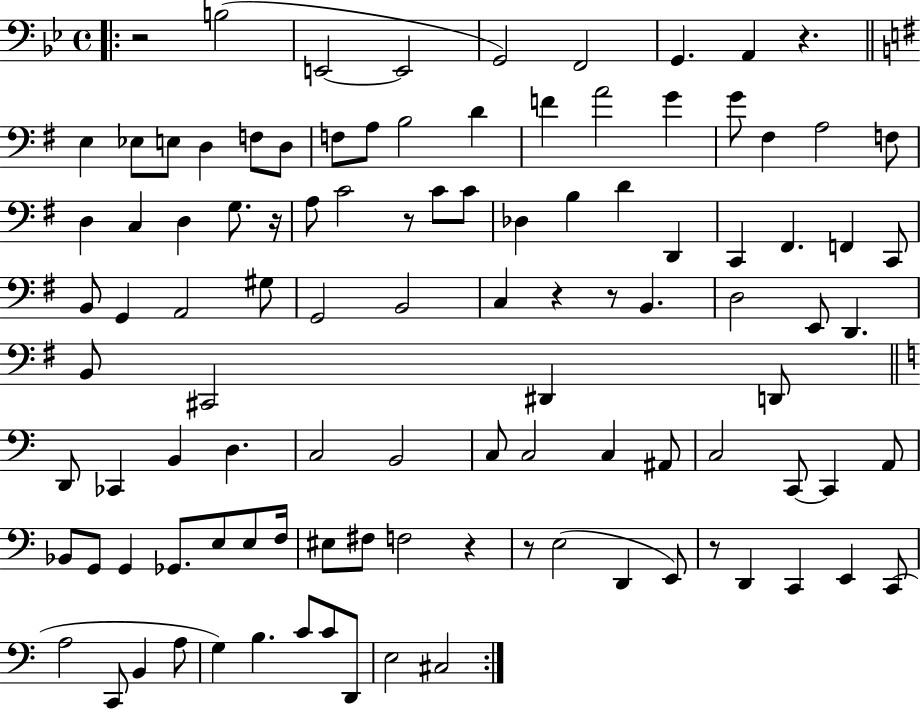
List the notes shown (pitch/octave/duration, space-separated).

R/h B3/h E2/h E2/h G2/h F2/h G2/q. A2/q R/q. E3/q Eb3/e E3/e D3/q F3/e D3/e F3/e A3/e B3/h D4/q F4/q A4/h G4/q G4/e F#3/q A3/h F3/e D3/q C3/q D3/q G3/e. R/s A3/e C4/h R/e C4/e C4/e Db3/q B3/q D4/q D2/q C2/q F#2/q. F2/q C2/e B2/e G2/q A2/h G#3/e G2/h B2/h C3/q R/q R/e B2/q. D3/h E2/e D2/q. B2/e C#2/h D#2/q D2/e D2/e Cb2/q B2/q D3/q. C3/h B2/h C3/e C3/h C3/q A#2/e C3/h C2/e C2/q A2/e Bb2/e G2/e G2/q Gb2/e. E3/e E3/e F3/s E#3/e F#3/e F3/h R/q R/e E3/h D2/q E2/e R/e D2/q C2/q E2/q C2/e A3/h C2/e B2/q A3/e G3/q B3/q. C4/e C4/e D2/e E3/h C#3/h